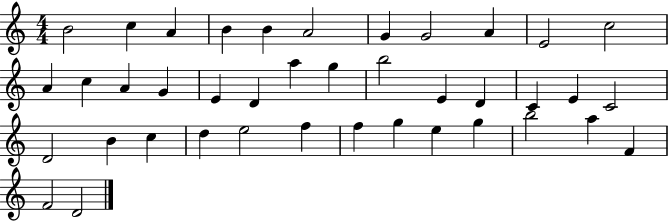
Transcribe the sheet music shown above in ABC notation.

X:1
T:
M:4/4
L:1/8
K:C
B4 c2 A2 | B2 B2 A4 | G2 G4 A2 | E4 c4 |
A2 c2 A2 G2 | E2 D2 a2 g2 | b4 E2 D2 | C2 E2 C4 |
D4 B2 c2 | d2 e4 f2 | f2 g2 e2 g2 | b4 a2 F2 |
F4 D4 |]